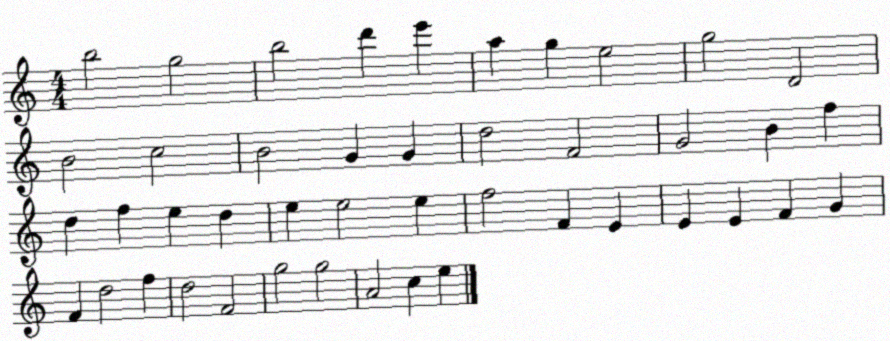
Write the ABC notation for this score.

X:1
T:
M:4/4
L:1/8
K:C
b4 g4 | b4 d'2 e'2 | a2 g2 e4 | g4 D4 |
B4 c4 | B4 G2 G2 | d4 F4 | G4 B2 f2 |
d2 f2 e2 d2 | e2 e4 e2 | f4 F2 E2 | E2 E2 F2 G2 |
F2 d4 f2 | d4 F4 | g4 g4 | A4 c2 e2 |]